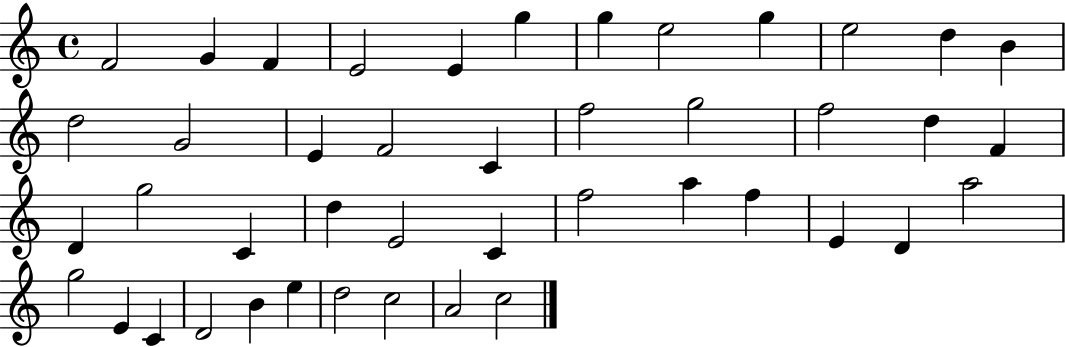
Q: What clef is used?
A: treble